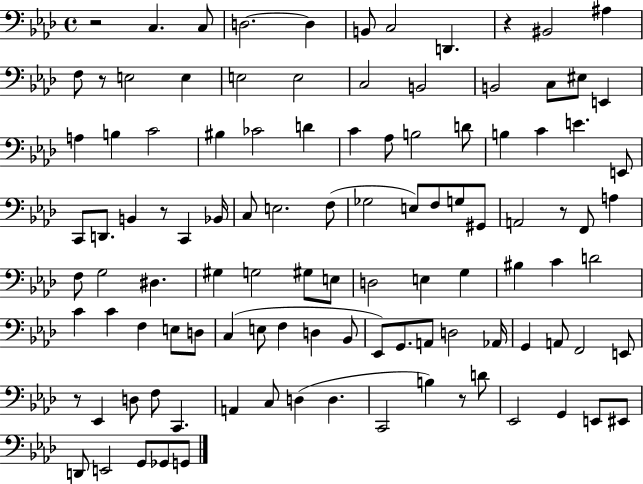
R/h C3/q. C3/e D3/h. D3/q B2/e C3/h D2/q. R/q B#2/h A#3/q F3/e R/e E3/h E3/q E3/h E3/h C3/h B2/h B2/h C3/e E#3/e E2/q A3/q B3/q C4/h B#3/q Cb4/h D4/q C4/q Ab3/e B3/h D4/e B3/q C4/q E4/q. E2/e C2/e D2/e. B2/q R/e C2/q Bb2/s C3/e E3/h. F3/e Gb3/h E3/e F3/e G3/e G#2/e A2/h R/e F2/e A3/q F3/e G3/h D#3/q. G#3/q G3/h G#3/e E3/e D3/h E3/q G3/q B#3/q C4/q D4/h C4/q C4/q F3/q E3/e D3/e C3/q E3/e F3/q D3/q Bb2/e Eb2/e G2/e. A2/e D3/h Ab2/s G2/q A2/e F2/h E2/e R/e Eb2/q D3/e F3/e C2/q. A2/q C3/e D3/q D3/q. C2/h B3/q R/e D4/e Eb2/h G2/q E2/e E#2/e D2/e E2/h G2/e Gb2/e G2/e